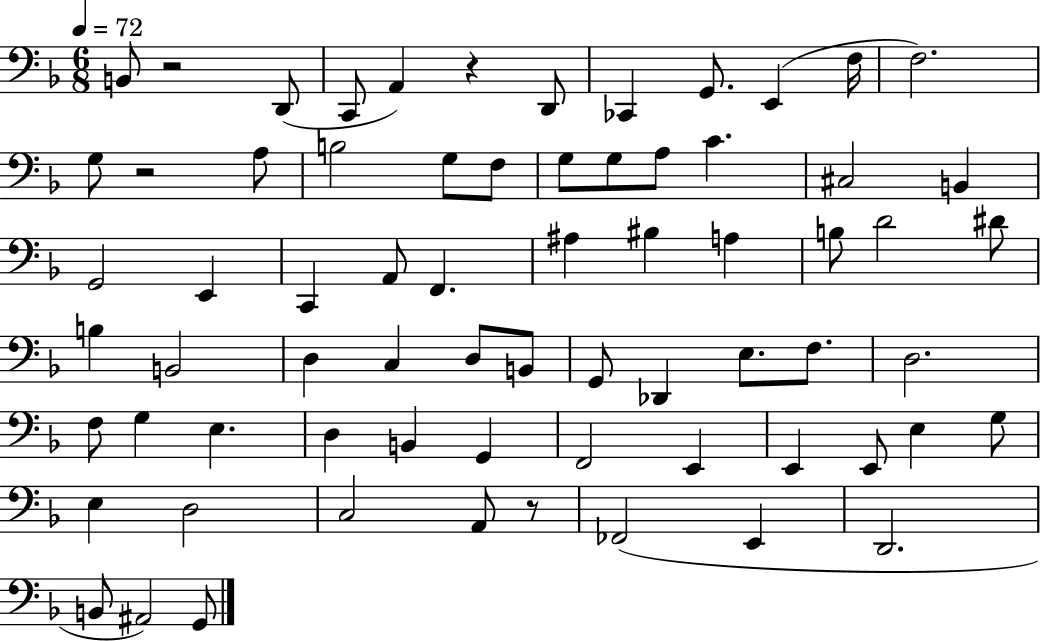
B2/e R/h D2/e C2/e A2/q R/q D2/e Cb2/q G2/e. E2/q F3/s F3/h. G3/e R/h A3/e B3/h G3/e F3/e G3/e G3/e A3/e C4/q. C#3/h B2/q G2/h E2/q C2/q A2/e F2/q. A#3/q B#3/q A3/q B3/e D4/h D#4/e B3/q B2/h D3/q C3/q D3/e B2/e G2/e Db2/q E3/e. F3/e. D3/h. F3/e G3/q E3/q. D3/q B2/q G2/q F2/h E2/q E2/q E2/e E3/q G3/e E3/q D3/h C3/h A2/e R/e Fb2/h E2/q D2/h. B2/e A#2/h G2/e